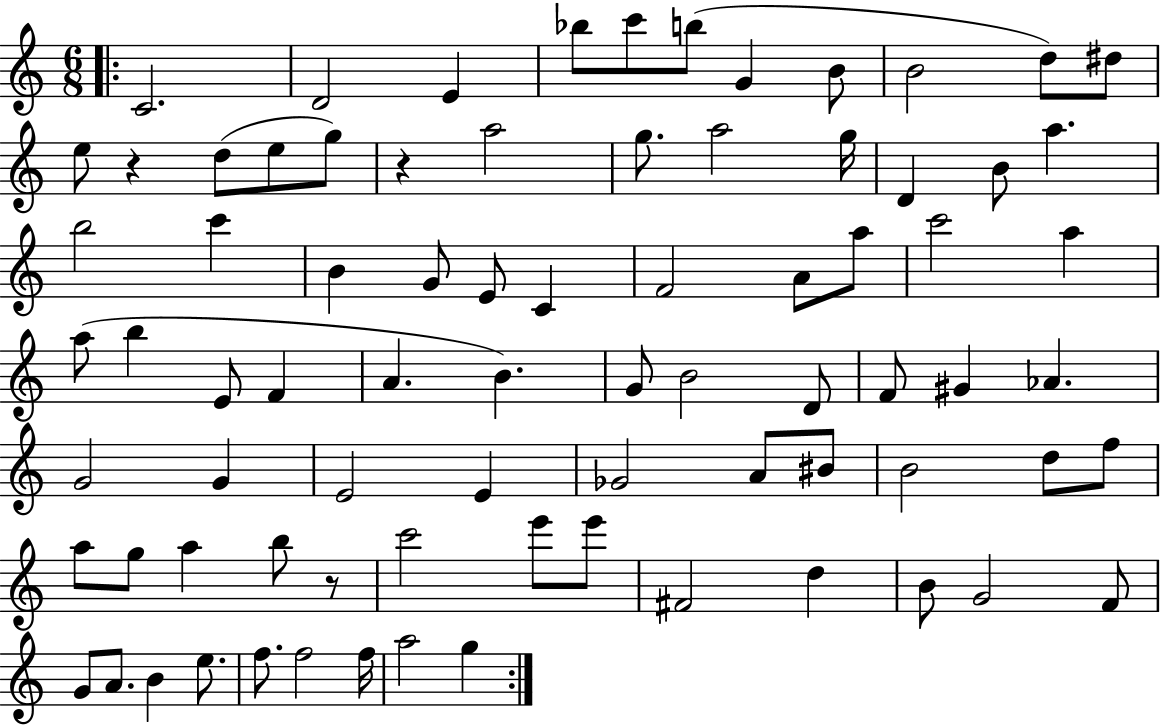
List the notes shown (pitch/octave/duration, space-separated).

C4/h. D4/h E4/q Bb5/e C6/e B5/e G4/q B4/e B4/h D5/e D#5/e E5/e R/q D5/e E5/e G5/e R/q A5/h G5/e. A5/h G5/s D4/q B4/e A5/q. B5/h C6/q B4/q G4/e E4/e C4/q F4/h A4/e A5/e C6/h A5/q A5/e B5/q E4/e F4/q A4/q. B4/q. G4/e B4/h D4/e F4/e G#4/q Ab4/q. G4/h G4/q E4/h E4/q Gb4/h A4/e B#4/e B4/h D5/e F5/e A5/e G5/e A5/q B5/e R/e C6/h E6/e E6/e F#4/h D5/q B4/e G4/h F4/e G4/e A4/e. B4/q E5/e. F5/e. F5/h F5/s A5/h G5/q